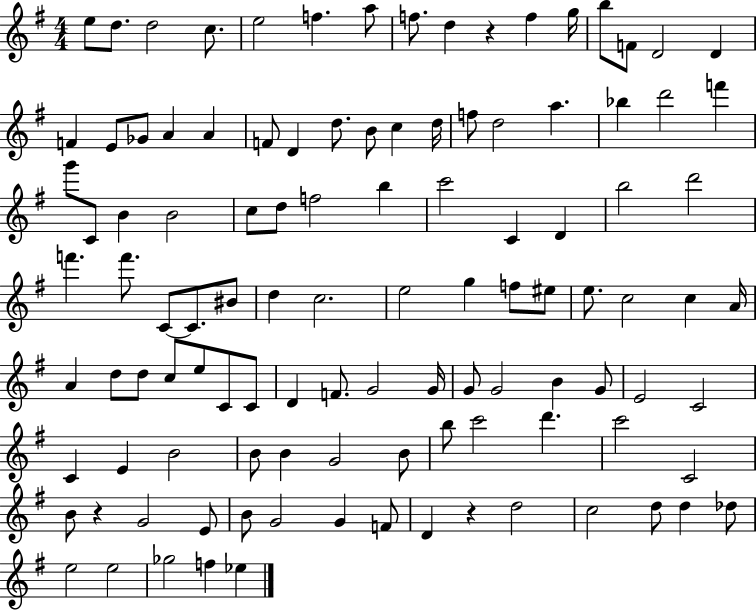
X:1
T:
M:4/4
L:1/8
K:G
e d3/2 d4 c3/2 | e4 =f3 a | =f3/2 d2 z2 =f2 g/2 | b =F D4 D2 |
=F2 E _G A2 A2 | =F D2 d3/2 B c2 d/2 | =f d4 a3 | _b2 d'4 =f'2 |
g' C B2 B4 | c d =f4 b2 | c'4 C2 D2 | b4 d'4 |
=f'3 =f'3/2 C- C3/2 ^B | d2 c6 | e4 g2 =f ^e | e3/2 c4 c2 A/2 |
A2 d d c e C C | D2 =F3/2 G4 G/2 | G G4 B2 G | E4 C4 |
C2 E2 B4 | B B2 G4 B | b c'4 d'3 | c'4 C4 |
B z2 G4 E | B G4 G2 =F | D2 z2 d4 | c4 d d2 _d |
e4 e4 | _g4 =f2 _e2 |]